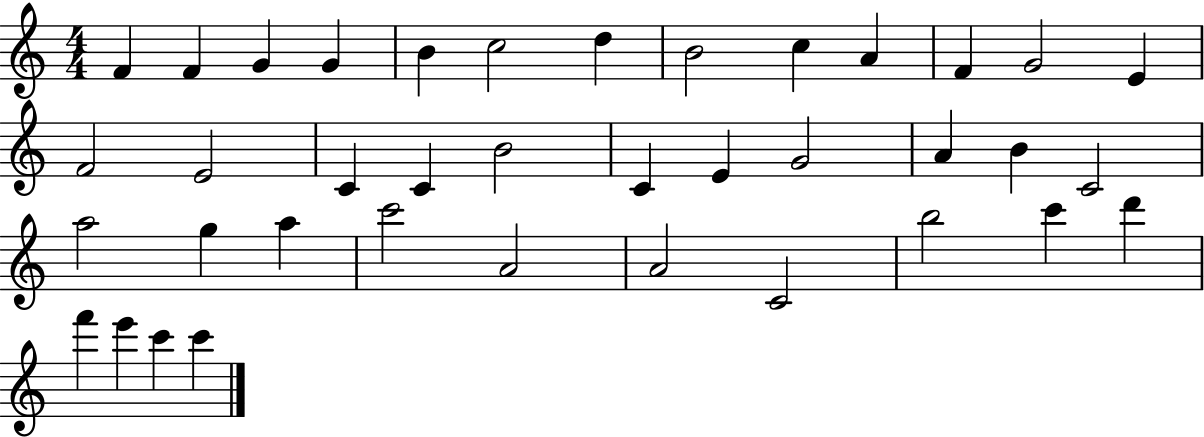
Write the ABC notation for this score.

X:1
T:
M:4/4
L:1/8
K:C
F2 F2 G2 G2 | B2 c4 d2 | B4 c2 A2 | F2 G4 E2 |
F4 E4 | C2 C2 B4 | C2 E2 G4 | A2 B2 C4 |
a4 g2 a2 | c'4 A4 | A4 C4 | b4 c'2 d'2 |
f'2 e'2 c'2 c'2 |]